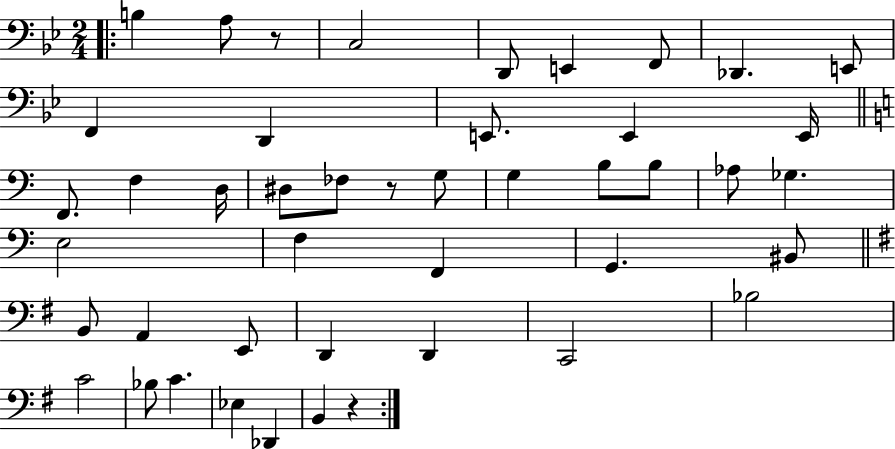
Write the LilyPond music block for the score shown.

{
  \clef bass
  \numericTimeSignature
  \time 2/4
  \key bes \major
  \repeat volta 2 { \bar ".|:" b4 a8 r8 | c2 | d,8 e,4 f,8 | des,4. e,8 | \break f,4 d,4 | e,8. e,4 e,16 | \bar "||" \break \key a \minor f,8. f4 d16 | dis8 fes8 r8 g8 | g4 b8 b8 | aes8 ges4. | \break e2 | f4 f,4 | g,4. bis,8 | \bar "||" \break \key g \major b,8 a,4 e,8 | d,4 d,4 | c,2 | bes2 | \break c'2 | bes8 c'4. | ees4 des,4 | b,4 r4 | \break }
}